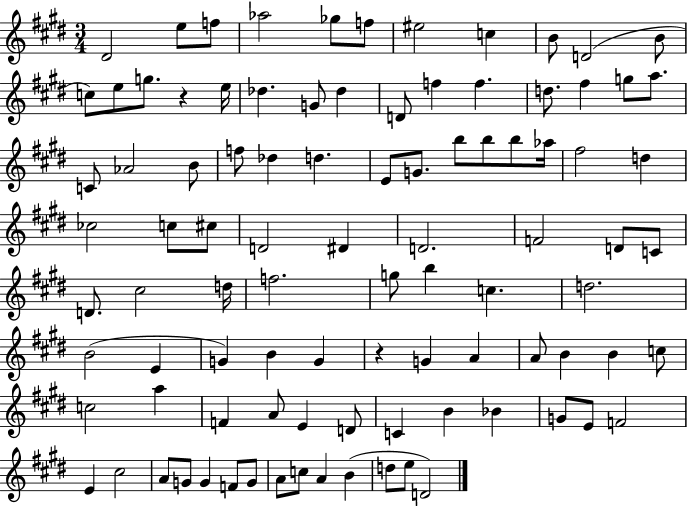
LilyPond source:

{
  \clef treble
  \numericTimeSignature
  \time 3/4
  \key e \major
  dis'2 e''8 f''8 | aes''2 ges''8 f''8 | eis''2 c''4 | b'8 d'2( b'8 | \break c''8) e''8 g''8. r4 e''16 | des''4. g'8 des''4 | d'8 f''4 f''4. | d''8. fis''4 g''8 a''8. | \break c'8 aes'2 b'8 | f''8 des''4 d''4. | e'8 g'8. b''8 b''8 b''8 aes''16 | fis''2 d''4 | \break ces''2 c''8 cis''8 | d'2 dis'4 | d'2. | f'2 d'8 c'8 | \break d'8. cis''2 d''16 | f''2. | g''8 b''4 c''4. | d''2. | \break b'2( e'4 | g'4) b'4 g'4 | r4 g'4 a'4 | a'8 b'4 b'4 c''8 | \break c''2 a''4 | f'4 a'8 e'4 d'8 | c'4 b'4 bes'4 | g'8 e'8 f'2 | \break e'4 cis''2 | a'8 g'8 g'4 f'8 g'8 | a'8 c''8 a'4 b'4( | d''8 e''8 d'2) | \break \bar "|."
}